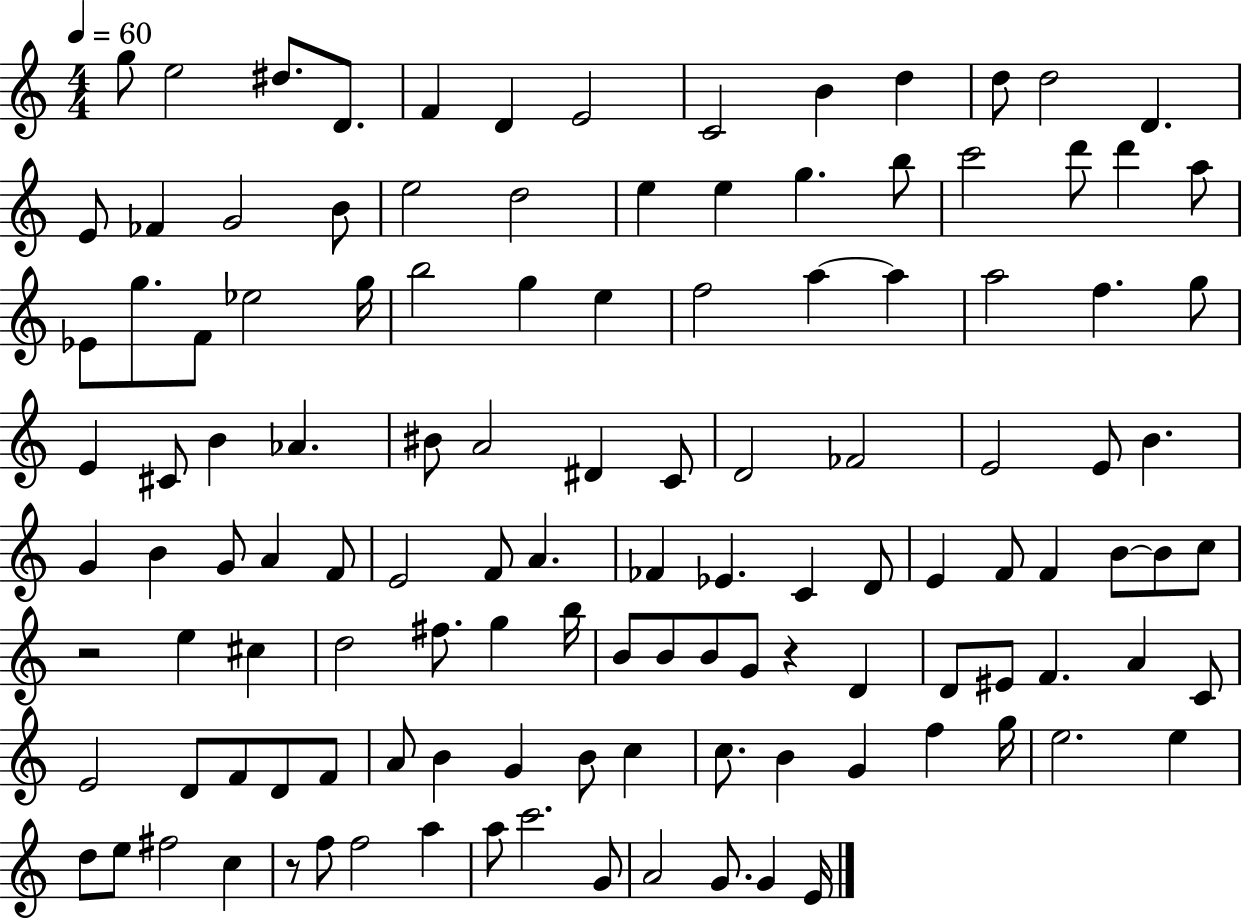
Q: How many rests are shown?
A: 3